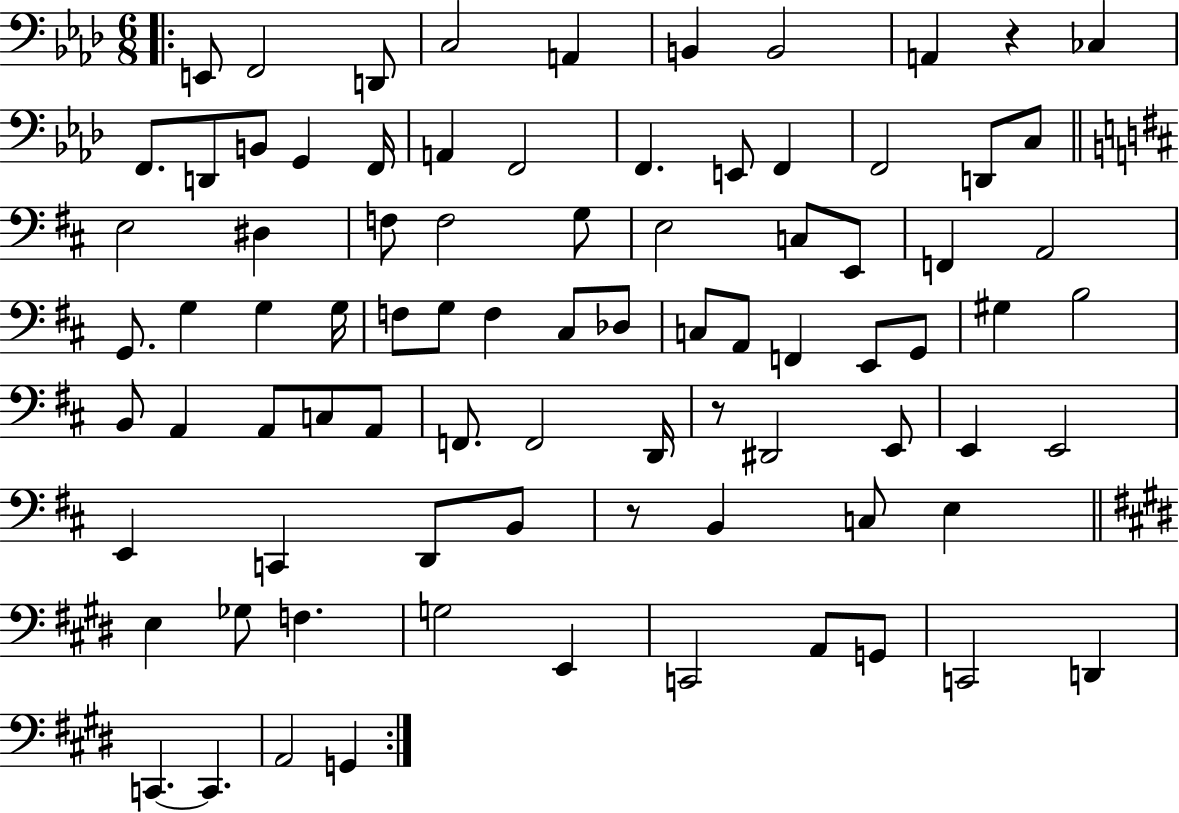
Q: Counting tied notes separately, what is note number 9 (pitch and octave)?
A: Cb3